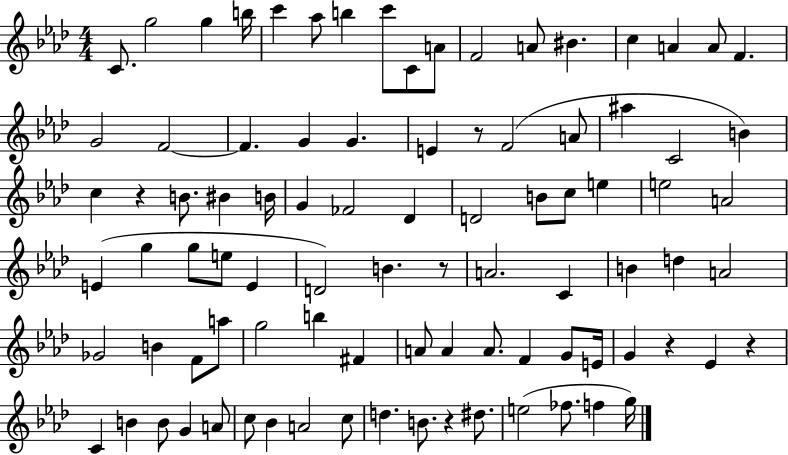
C4/e. G5/h G5/q B5/s C6/q Ab5/e B5/q C6/e C4/e A4/e F4/h A4/e B#4/q. C5/q A4/q A4/e F4/q. G4/h F4/h F4/q. G4/q G4/q. E4/q R/e F4/h A4/e A#5/q C4/h B4/q C5/q R/q B4/e. B#4/q B4/s G4/q Fb4/h Db4/q D4/h B4/e C5/e E5/q E5/h A4/h E4/q G5/q G5/e E5/e E4/q D4/h B4/q. R/e A4/h. C4/q B4/q D5/q A4/h Gb4/h B4/q F4/e A5/e G5/h B5/q F#4/q A4/e A4/q A4/e. F4/q G4/e E4/s G4/q R/q Eb4/q R/q C4/q B4/q B4/e G4/q A4/e C5/e Bb4/q A4/h C5/e D5/q. B4/e. R/q D#5/e. E5/h Fb5/e. F5/q G5/s